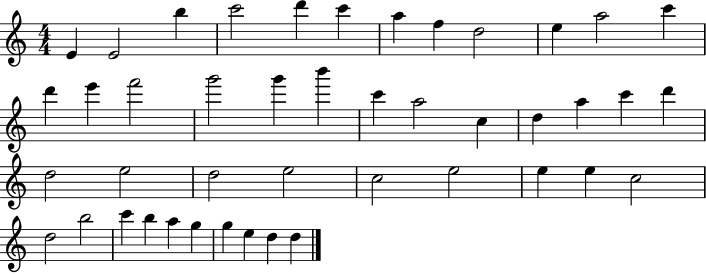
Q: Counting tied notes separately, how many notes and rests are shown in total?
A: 44